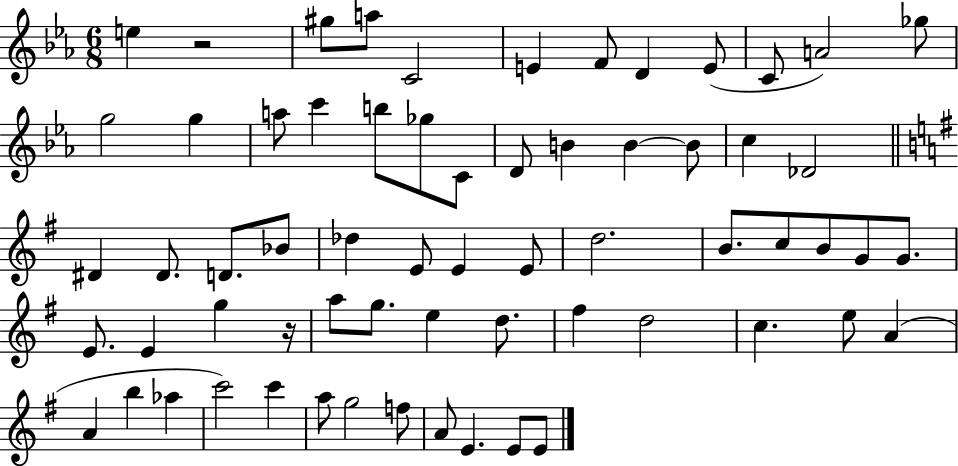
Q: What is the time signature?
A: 6/8